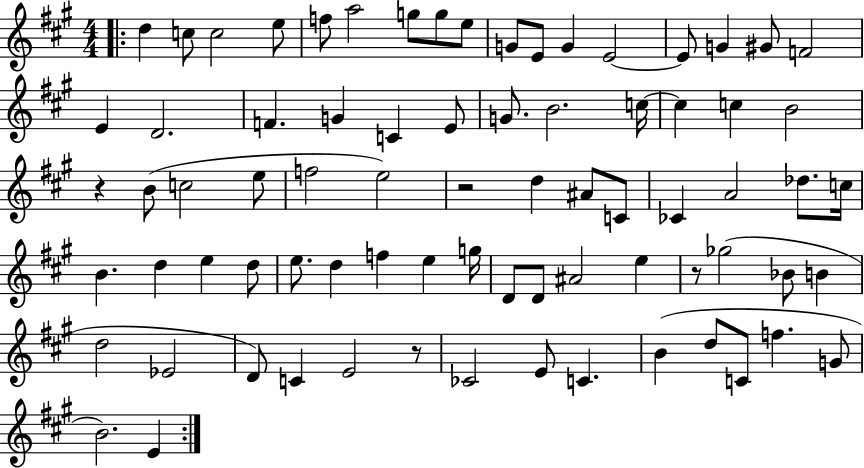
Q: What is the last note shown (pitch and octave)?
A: E4